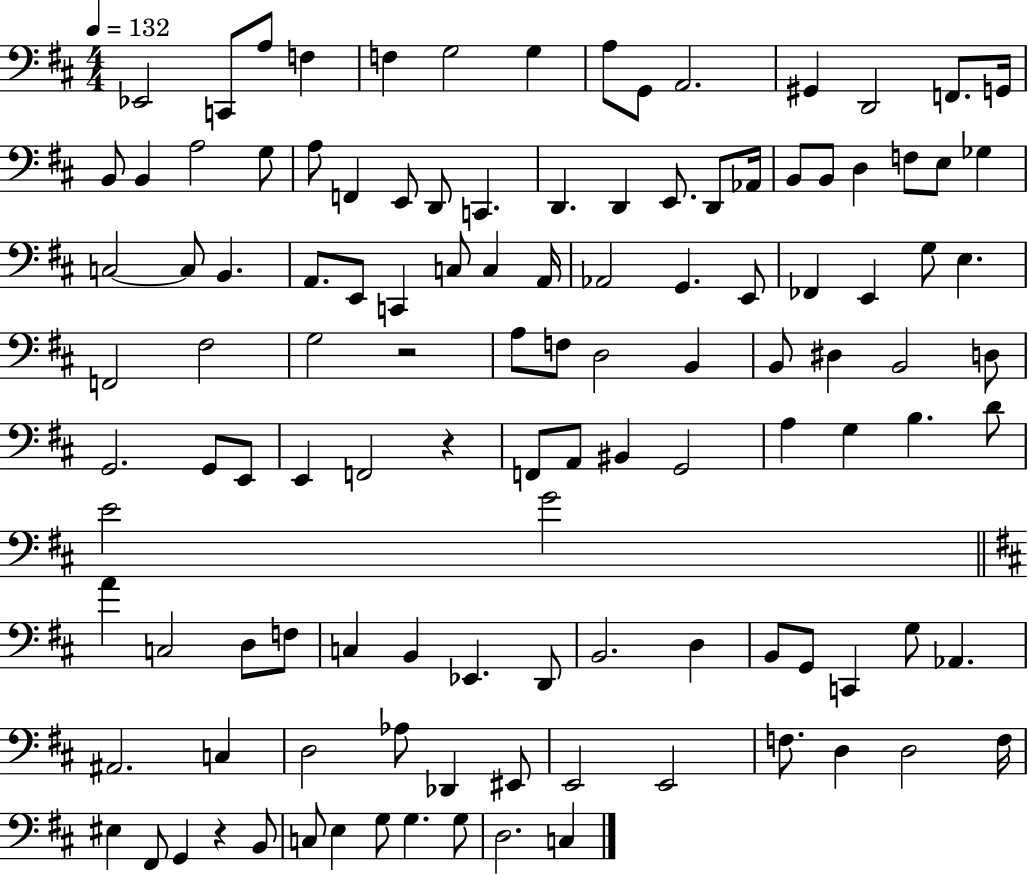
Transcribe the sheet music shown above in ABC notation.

X:1
T:
M:4/4
L:1/8
Q:1/4=132
K:D clef=bass
_E,,4 =C,, A, =F,2 | =F,2 G,4 G,2 | A, G,, A,,6 | ^G,,2 D,,4 =F,,3/2 =G,,/2 |
B,, B,,2 A,4 G, | A, =F,,2 E,, D,, =C,,3 | D,,3 D,,2 E,,3/2 D,, _A,,/2 | B,, B,, D,2 =F, E, _G,2 |
=C,4- =C, B,,3 | A,,3/2 E,, =C,,2 =C, =C,2 A,,/2 | _A,,4 G,,3 E,, | _F,,2 E,,2 G, E,3 |
=F,,4 ^F,4 | G,4 z4 | A, =F, D,4 B,,2 | B,, ^D,2 B,,4 =D, |
G,,6 G,, E,, | E,,2 =F,,4 z2 | =F,, A,, ^B,,2 G,,4 | A,2 G,2 B,3 D |
E4 G4 ||
K:D clef=bass
A2 =C,4 D, =F, | =C,2 B,,2 _E,,3 D,, | B,,6 D,2 | B,, G,, =C,,2 G, _A,,3 |
^A,,6 =C,2 | D,4 _A, _D,,2 ^E,, | E,,4 E,,4 | =F,3/2 D,2 D,4 =F,/2 |
^E,2 F,, G,,2 z2 B,, | =C, E,2 G, G,3 G, | D,6 =C,2 |]